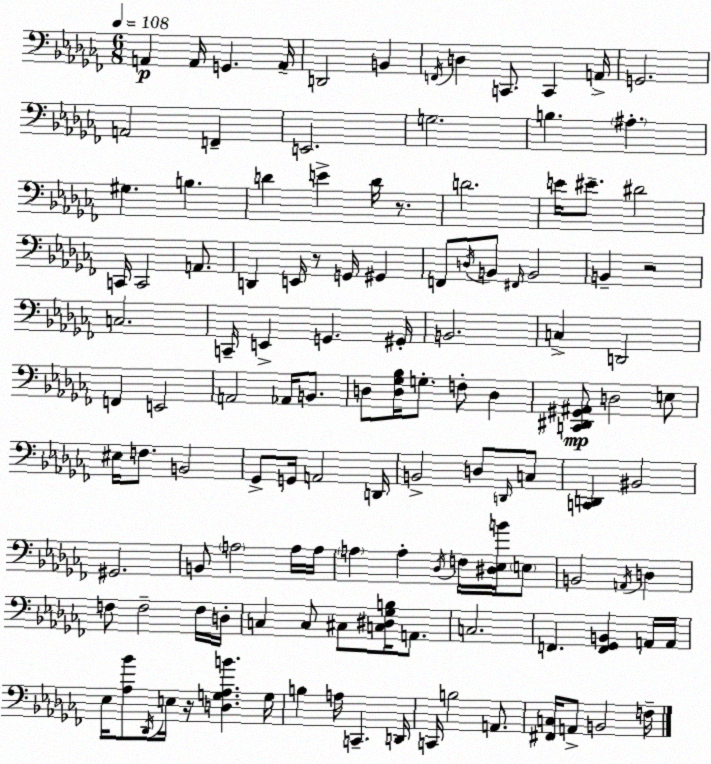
X:1
T:
M:6/8
L:1/8
Q:1/4=108
K:Abm clef=bass
!p!=A,,2 =A,,/2 =G,,3 !tenuto!=A,,/2 | =D,,4 =B,,2 | {/=F,,/2} =D,2 =C,,3/2 =C,,2 !accent!=A,,/2 | =G,,6 |
=A,,4 !tenuto!=F,,2 | =E,,6 | =G,6 | =B,3 .^A,3 |
^G,3 =B,3 | =D2 !accent!=E2 =D/2 z3/2 | =D6 | =E/2 !tenuto!^E3/2 ^D4 |
=C,,/2 =C,,4 =A,,3/2 | =D,,2 =E,,/2 z =G,,/2 ^G,,2 | =F,, {/=D,/2} =B,, {^F,,/2} =B,,4 | !tenuto!=B,,2 z4 |
=C,6 | !tenuto!=C,,/2 !accent!=E,,2 =G,,3 .^G,,/2 | =B,,6 | !accent!=C,2 =D,,4 |
=F,,2 =E,,4 | =A,,4 _A,,/2 =B,,3/2 | =D, [=D,G,B,]/2 .=G,3/2 .=F, =D,2 | !mp![=C,,^D,,^G,,^A,,] =D,4 =E, |
^E,/2 =F,3/2 =B,,4 | !accent!G,, =G,,/2 =A,,4 =D,,/2 | !accent!=B,,4 =D, {=D,,/2} =C, | [=C,,=D,,]2 ^B,,4 |
^G,,6 | =B,, =A,4 =A,/2 =A,/2 | =A,2 .=A,2 {/D,/2} =F,/2 [^D,E,=B]/2 =E, | =B,,4 {/=A,,/2} =D,2 |
=F, !tenuto!=F,4 =F,/2 .=D,/2 | =C,2 =C, ^C, [=C,^D,G,=B,]/2 =A,,3/2 | =C,6 | =F,,3 [=F,,G,,=B,,]2 =A,,/2 =A,,/2 |
E,/2 [A,B] {/D,,/2} =E,/2 z/2 [=D,=G,A,=B]3 =G,/2 | =B,2 =A,/2 !tenuto!=C,,3 =D,,/2 | =C,,/2 =B,4 =A,,3/2 | [^F,,=C,]/2 !accent!=A,, =B,,4 !tenuto!=F,/2 |]